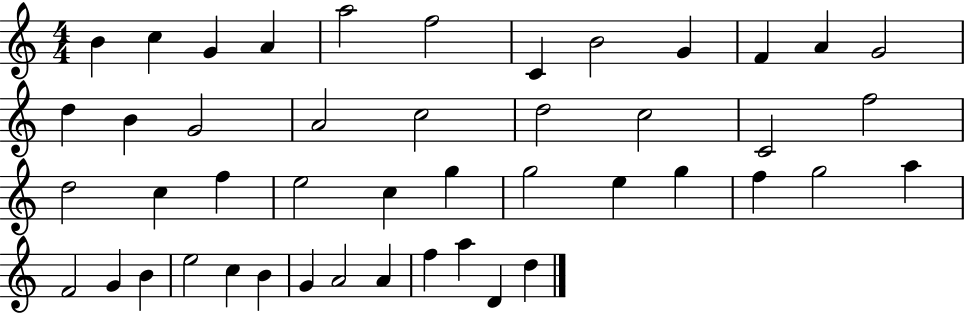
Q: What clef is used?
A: treble